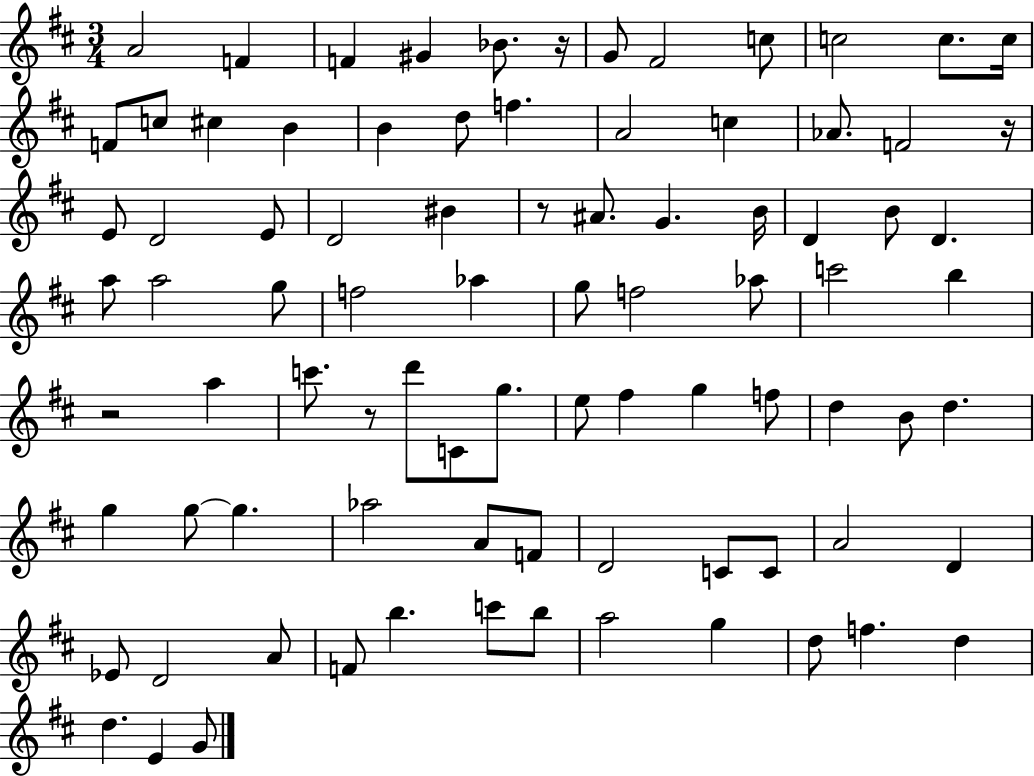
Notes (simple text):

A4/h F4/q F4/q G#4/q Bb4/e. R/s G4/e F#4/h C5/e C5/h C5/e. C5/s F4/e C5/e C#5/q B4/q B4/q D5/e F5/q. A4/h C5/q Ab4/e. F4/h R/s E4/e D4/h E4/e D4/h B#4/q R/e A#4/e. G4/q. B4/s D4/q B4/e D4/q. A5/e A5/h G5/e F5/h Ab5/q G5/e F5/h Ab5/e C6/h B5/q R/h A5/q C6/e. R/e D6/e C4/e G5/e. E5/e F#5/q G5/q F5/e D5/q B4/e D5/q. G5/q G5/e G5/q. Ab5/h A4/e F4/e D4/h C4/e C4/e A4/h D4/q Eb4/e D4/h A4/e F4/e B5/q. C6/e B5/e A5/h G5/q D5/e F5/q. D5/q D5/q. E4/q G4/e